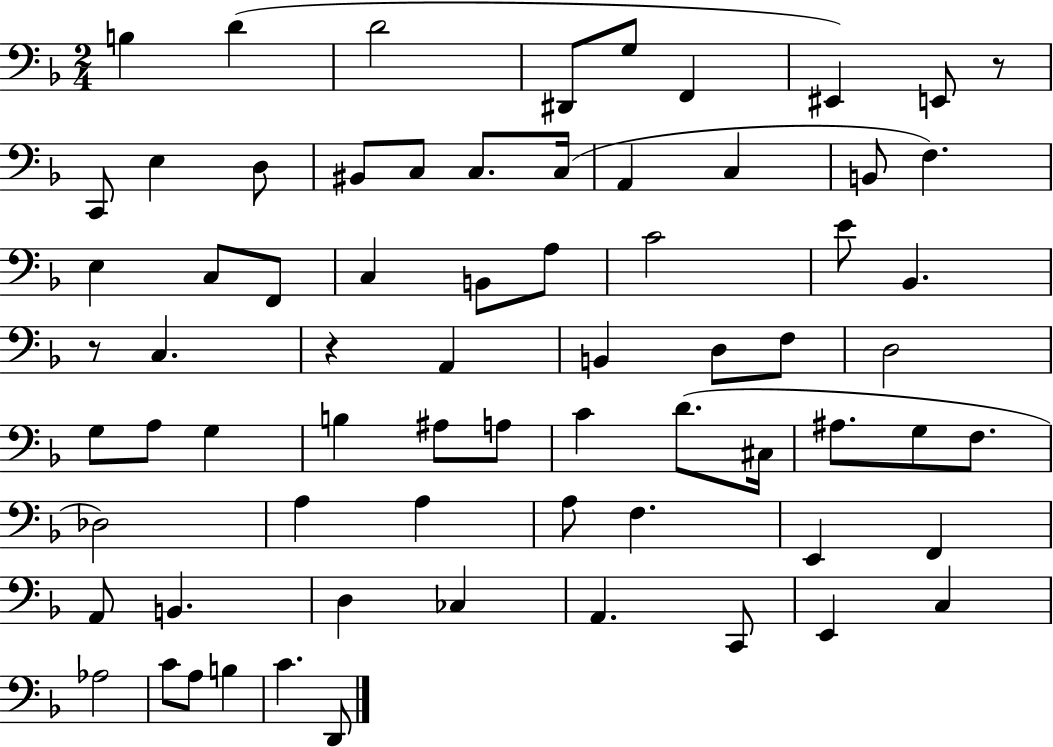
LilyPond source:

{
  \clef bass
  \numericTimeSignature
  \time 2/4
  \key f \major
  b4 d'4( | d'2 | dis,8 g8 f,4 | eis,4) e,8 r8 | \break c,8 e4 d8 | bis,8 c8 c8. c16( | a,4 c4 | b,8 f4.) | \break e4 c8 f,8 | c4 b,8 a8 | c'2 | e'8 bes,4. | \break r8 c4. | r4 a,4 | b,4 d8 f8 | d2 | \break g8 a8 g4 | b4 ais8 a8 | c'4 d'8.( cis16 | ais8. g8 f8. | \break des2) | a4 a4 | a8 f4. | e,4 f,4 | \break a,8 b,4. | d4 ces4 | a,4. c,8 | e,4 c4 | \break aes2 | c'8 a8 b4 | c'4. d,8 | \bar "|."
}